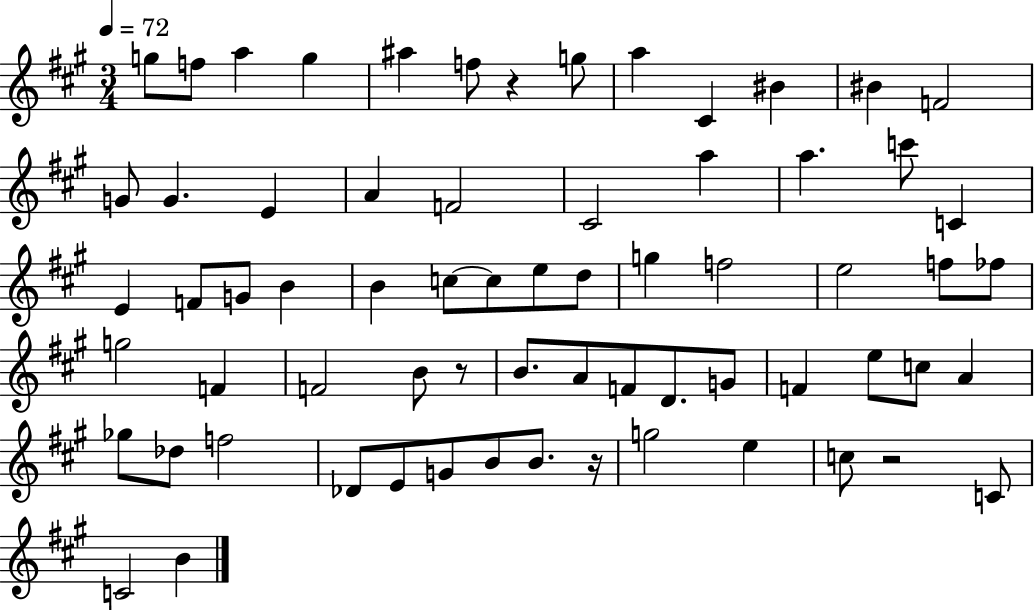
X:1
T:
M:3/4
L:1/8
Q:1/4=72
K:A
=g =f a2 =g2 | ^a2 =f z2 =g | a2 C2 ^B2 | ^B2 =F4 |
=G =G3 E2 | A2 =F4 | C4 a2 | a3 =c' =C2 |
E2 =F =G B2 | B2 =c- =c e d | =g2 =f4 | e4 =f _f |
=g4 =F2 | =F4 B z | B3/2 A =F D3/2 =G | =F2 e =c A2 |
_g _d =f4 | _D E =G B B3/2 z/2 | =g4 e2 | =c z4 =C |
=C4 B2 |]